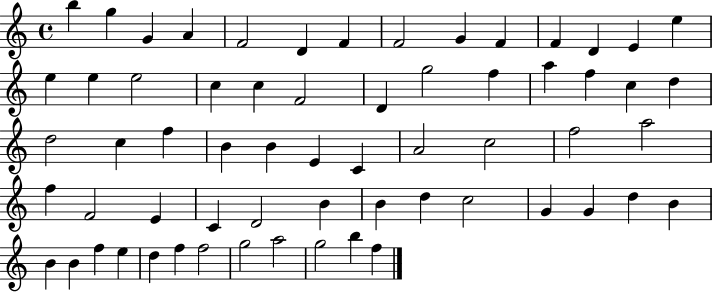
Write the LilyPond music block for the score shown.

{
  \clef treble
  \time 4/4
  \defaultTimeSignature
  \key c \major
  b''4 g''4 g'4 a'4 | f'2 d'4 f'4 | f'2 g'4 f'4 | f'4 d'4 e'4 e''4 | \break e''4 e''4 e''2 | c''4 c''4 f'2 | d'4 g''2 f''4 | a''4 f''4 c''4 d''4 | \break d''2 c''4 f''4 | b'4 b'4 e'4 c'4 | a'2 c''2 | f''2 a''2 | \break f''4 f'2 e'4 | c'4 d'2 b'4 | b'4 d''4 c''2 | g'4 g'4 d''4 b'4 | \break b'4 b'4 f''4 e''4 | d''4 f''4 f''2 | g''2 a''2 | g''2 b''4 f''4 | \break \bar "|."
}